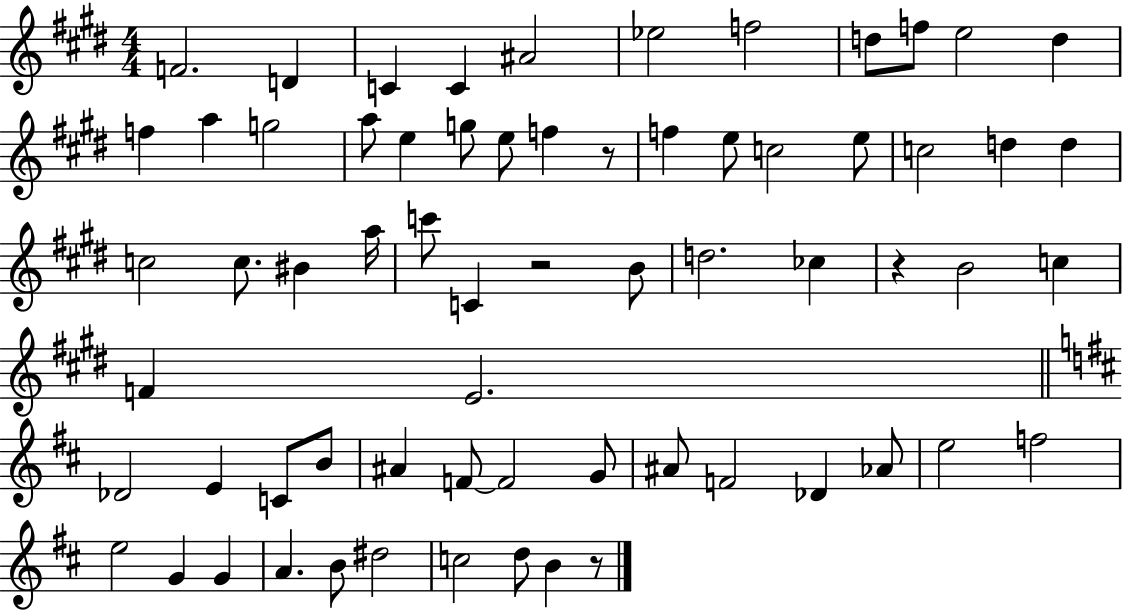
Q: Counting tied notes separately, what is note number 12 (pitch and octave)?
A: F5